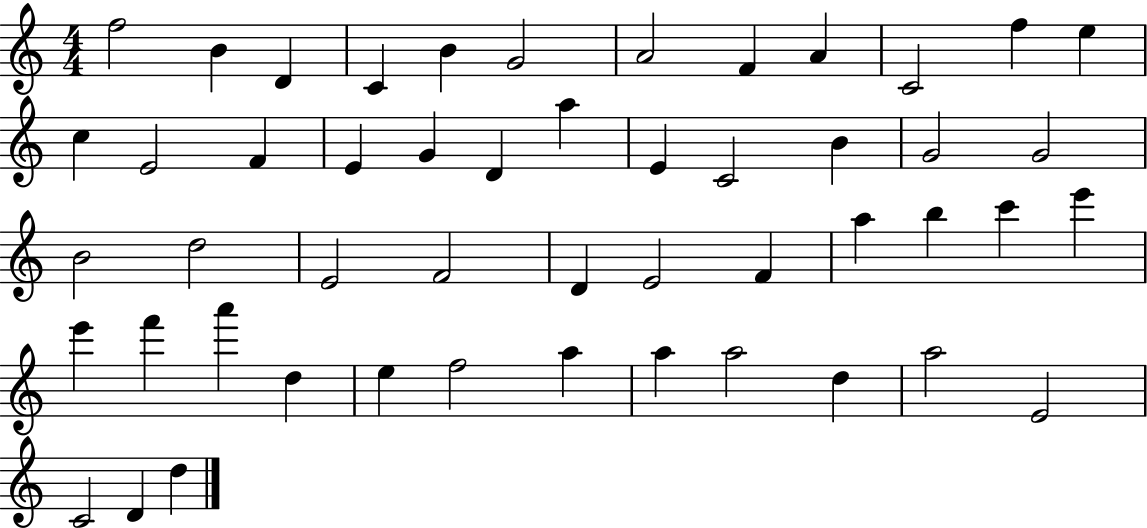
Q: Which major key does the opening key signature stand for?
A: C major